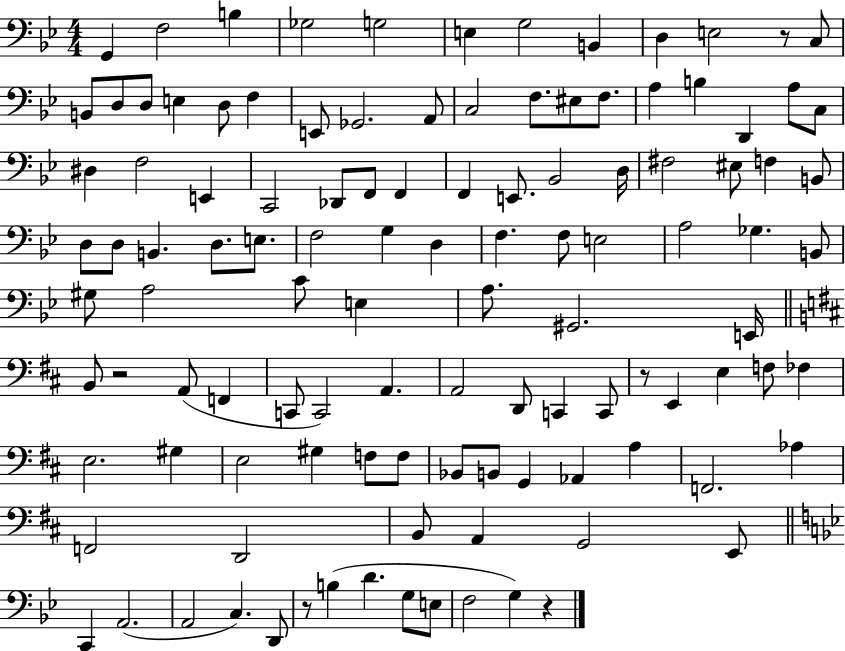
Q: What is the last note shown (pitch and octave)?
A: G3